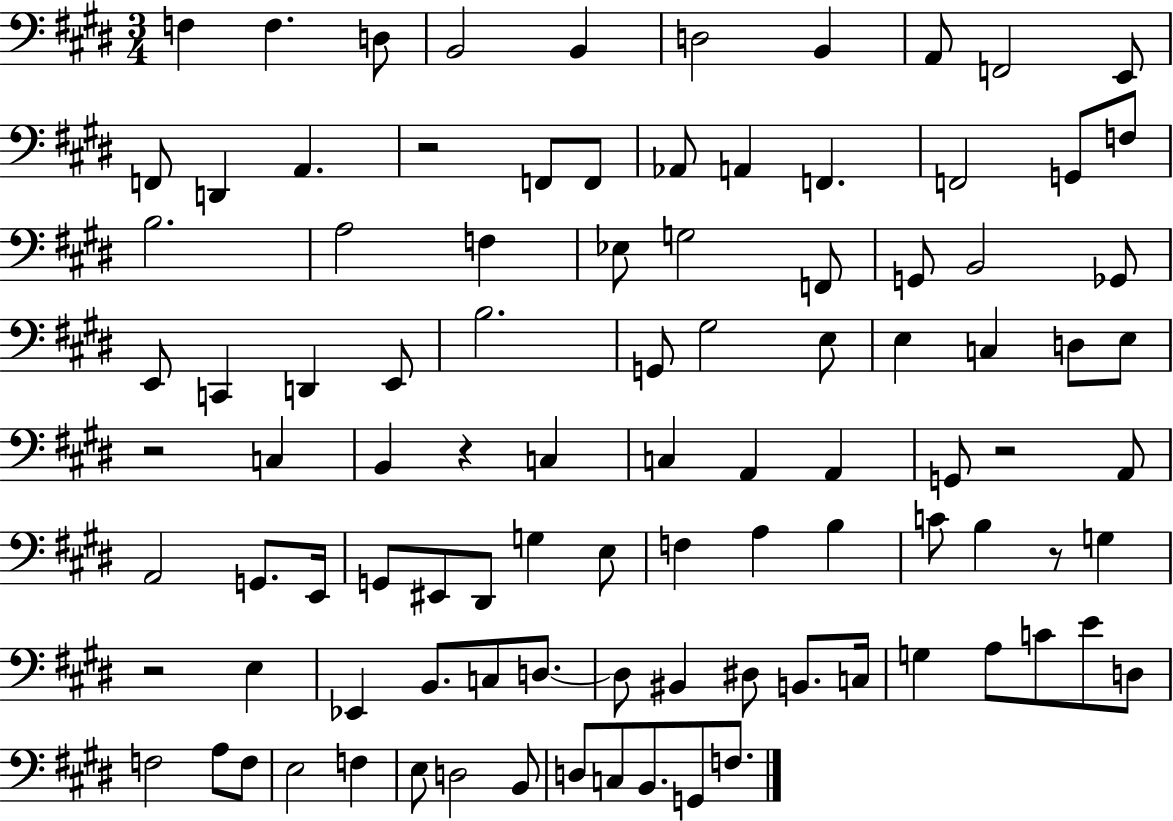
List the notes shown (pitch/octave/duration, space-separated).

F3/q F3/q. D3/e B2/h B2/q D3/h B2/q A2/e F2/h E2/e F2/e D2/q A2/q. R/h F2/e F2/e Ab2/e A2/q F2/q. F2/h G2/e F3/e B3/h. A3/h F3/q Eb3/e G3/h F2/e G2/e B2/h Gb2/e E2/e C2/q D2/q E2/e B3/h. G2/e G#3/h E3/e E3/q C3/q D3/e E3/e R/h C3/q B2/q R/q C3/q C3/q A2/q A2/q G2/e R/h A2/e A2/h G2/e. E2/s G2/e E#2/e D#2/e G3/q E3/e F3/q A3/q B3/q C4/e B3/q R/e G3/q R/h E3/q Eb2/q B2/e. C3/e D3/e. D3/e B#2/q D#3/e B2/e. C3/s G3/q A3/e C4/e E4/e D3/e F3/h A3/e F3/e E3/h F3/q E3/e D3/h B2/e D3/e C3/e B2/e. G2/e F3/e.